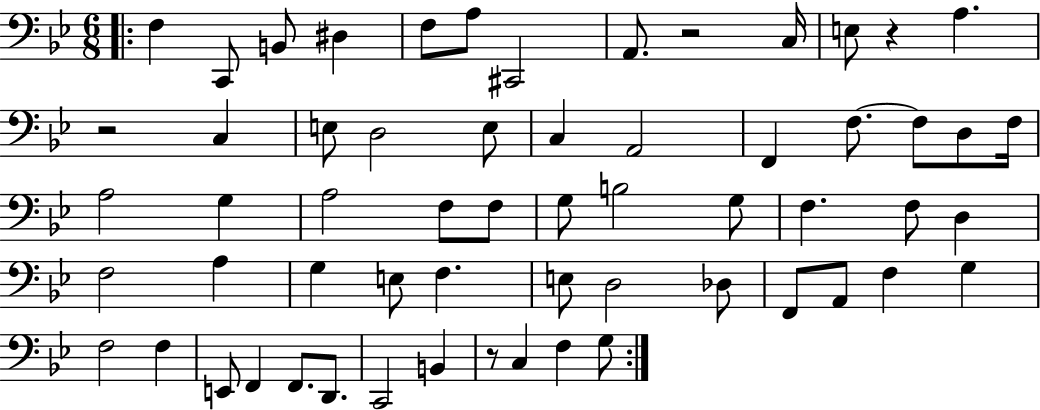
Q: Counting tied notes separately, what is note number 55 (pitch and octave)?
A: F3